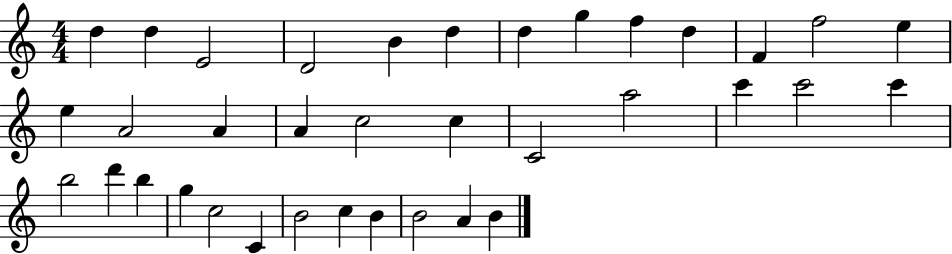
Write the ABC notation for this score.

X:1
T:
M:4/4
L:1/8
K:C
d2 d2 E4 | D4 B2 d2 | d2 g2 f2 d2 | F2 f4 e2 |
e2 A4 A2 | A2 c4 c2 | C4 a4 | c'2 c'4 c'2 |
b4 d'2 b2 | g2 c4 C2 | B4 c2 B2 | B4 A2 B2 |]